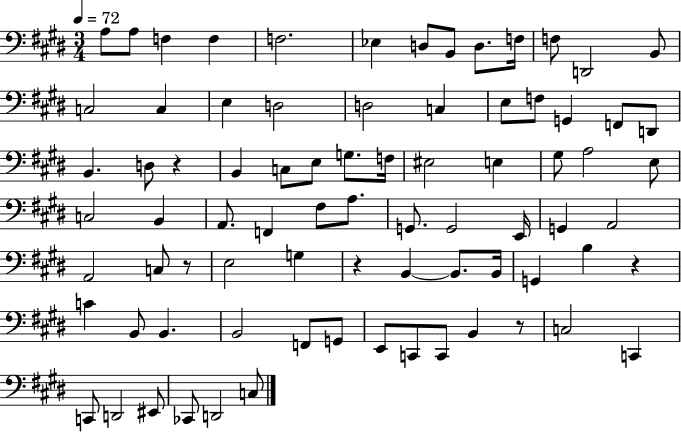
A3/e A3/e F3/q F3/q F3/h. Eb3/q D3/e B2/e D3/e. F3/s F3/e D2/h B2/e C3/h C3/q E3/q D3/h D3/h C3/q E3/e F3/e G2/q F2/e D2/e B2/q. D3/e R/q B2/q C3/e E3/e G3/e. F3/s E#3/h E3/q G#3/e A3/h E3/e C3/h B2/q A2/e. F2/q F#3/e A3/e. G2/e. G2/h E2/s G2/q A2/h A2/h C3/e R/e E3/h G3/q R/q B2/q B2/e. B2/s G2/q B3/q R/q C4/q B2/e B2/q. B2/h F2/e G2/e E2/e C2/e C2/e B2/q R/e C3/h C2/q C2/e D2/h E#2/e Cb2/e D2/h C3/e